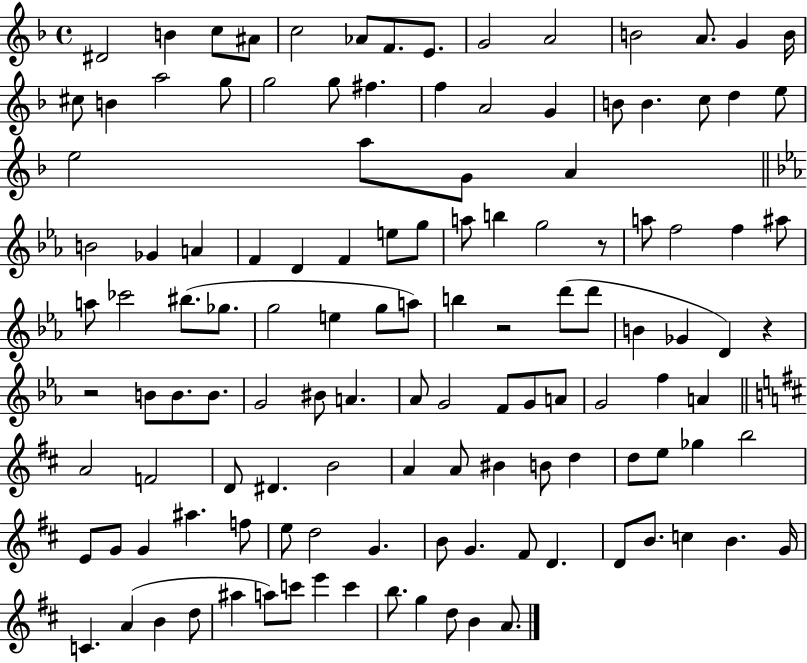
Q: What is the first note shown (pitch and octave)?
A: D#4